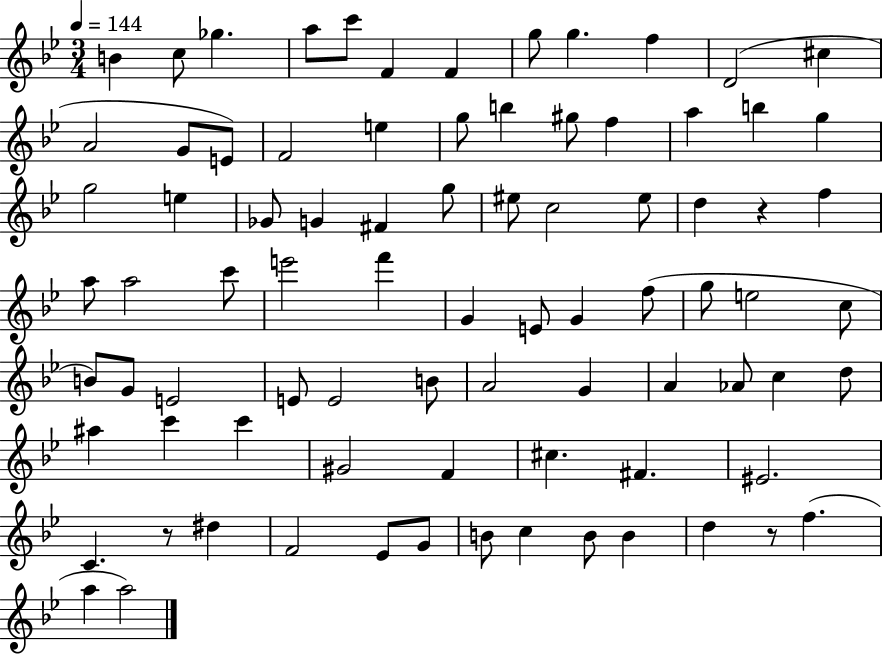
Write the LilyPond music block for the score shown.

{
  \clef treble
  \numericTimeSignature
  \time 3/4
  \key bes \major
  \tempo 4 = 144
  b'4 c''8 ges''4. | a''8 c'''8 f'4 f'4 | g''8 g''4. f''4 | d'2( cis''4 | \break a'2 g'8 e'8) | f'2 e''4 | g''8 b''4 gis''8 f''4 | a''4 b''4 g''4 | \break g''2 e''4 | ges'8 g'4 fis'4 g''8 | eis''8 c''2 eis''8 | d''4 r4 f''4 | \break a''8 a''2 c'''8 | e'''2 f'''4 | g'4 e'8 g'4 f''8( | g''8 e''2 c''8 | \break b'8) g'8 e'2 | e'8 e'2 b'8 | a'2 g'4 | a'4 aes'8 c''4 d''8 | \break ais''4 c'''4 c'''4 | gis'2 f'4 | cis''4. fis'4. | eis'2. | \break c'4. r8 dis''4 | f'2 ees'8 g'8 | b'8 c''4 b'8 b'4 | d''4 r8 f''4.( | \break a''4 a''2) | \bar "|."
}